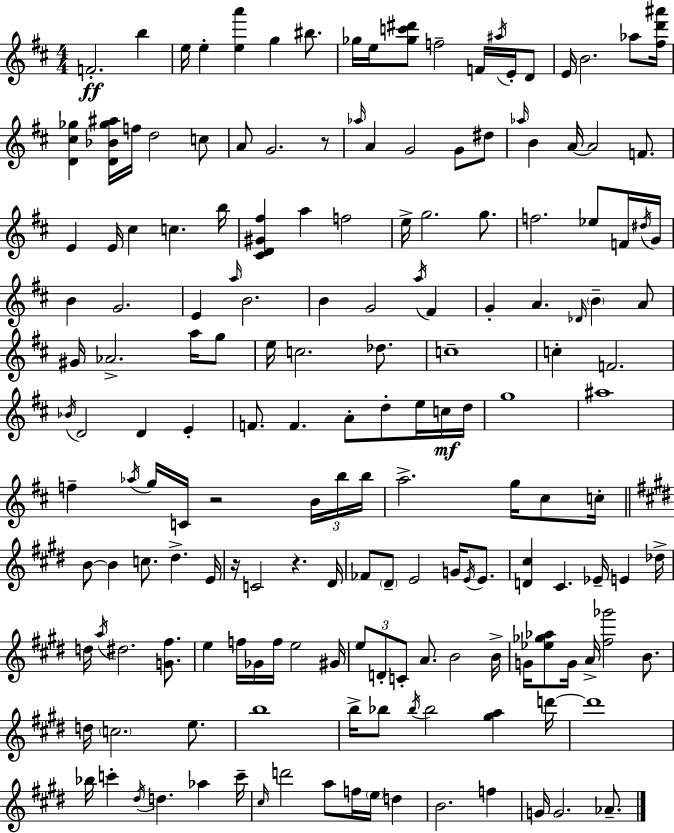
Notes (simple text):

F4/h. B5/q E5/s E5/q [E5,A6]/q G5/q B#5/e. Gb5/s E5/s [Gb5,C6,D#6]/e F5/h F4/s {A#5/s} E4/s D4/e E4/s B4/h. Ab5/e [F#5,D6,A#6]/s [D4,C#5,Gb5]/q [D4,Bb4,Gb5,A#5]/s F5/s D5/h C5/e A4/e G4/h. R/e {Ab5/s} A4/q G4/h G4/e D#5/e {Ab5/s} B4/q A4/s A4/h F4/e. E4/q E4/s C#5/q C5/q. B5/s [C#4,D4,G#4,F#5]/q A5/q F5/h E5/s G5/h. G5/e. F5/h. Eb5/e F4/s {D#5/s} G4/s B4/q G4/h. E4/q {A5/s} B4/h. B4/q G4/h {A5/s} F#4/q G4/q A4/q. {Db4/s} B4/q A4/e G#4/s Ab4/h. A5/s G5/e E5/s C5/h. Db5/e. C5/w C5/q F4/h. {Bb4/s} D4/h D4/q E4/q F4/e. F4/q. A4/e D5/e E5/s C5/s D5/s G5/w A#5/w F5/q {Ab5/s} G5/s C4/s R/h 3(B4/s B5/s B5/s) A5/h. G5/s C#5/e C5/s B4/e B4/q C5/e. D#5/q. E4/s R/s C4/h R/q. D#4/s Fb4/e D#4/e E4/h G4/s {E4/s} E4/e. [D4,C#5]/q C#4/q. Eb4/s E4/q Db5/s D5/s {A5/s} D#5/h. [G4,F#5]/e. E5/q F5/s Gb4/s F5/s E5/h G#4/s 3(E5/e D4/e C4/e) A4/e. B4/h B4/s G4/s [Eb5,Gb5,Ab5]/e G4/s A4/s [F#5,Gb6]/h B4/e. D5/s C5/h. E5/e. B5/w B5/s Bb5/e {Bb5/s} Bb5/h [G#5,A5]/q D6/s D6/w Bb5/s C6/q {D#5/s} D5/q. Ab5/q C6/s {C#5/s} D6/h A5/e F5/s E5/s D5/q B4/h. F5/q G4/s G4/h. Ab4/e.